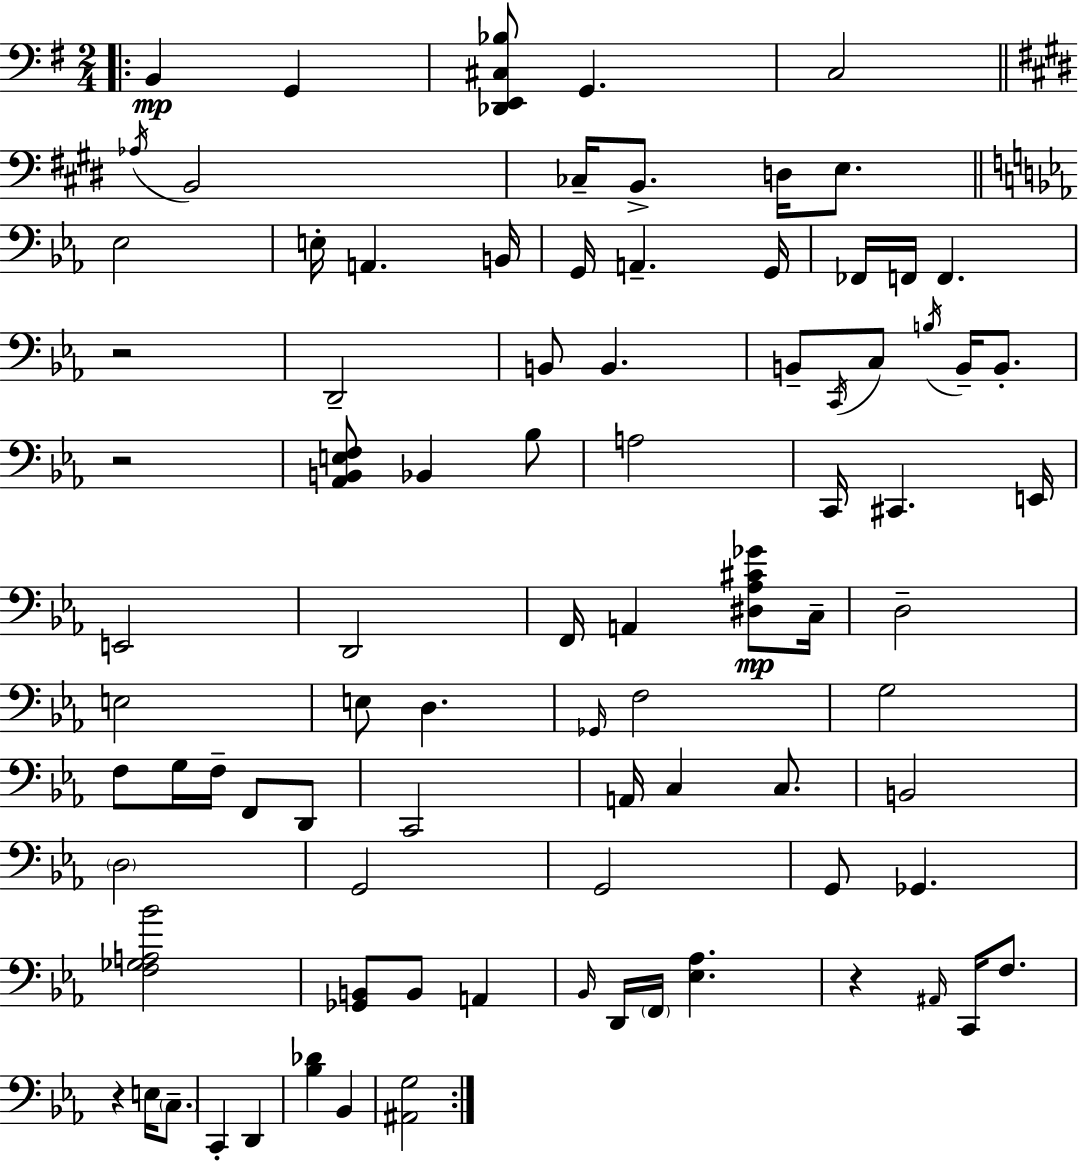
X:1
T:
M:2/4
L:1/8
K:Em clef=bass
|: !mp!B,,2 G,,2 | [_D,,E,,^C,_B,] G,,3 | C,4 ||
K:E clef=bass
{/_A,/2} B,,4 | !tenuto!_C,/2 !accent!B,,3/2 =D,/2 E,3/2 ||
K:Cm clef=bass
E,4 | .=E,/2 =A,,3 =B,,/2 | G,,/2 !tenuto!=A,,3 G,,/2 | _F,,/2 =F,,/2 =F,,3 |
z4 | !tenuto!D,,4 | =B,, =B,,3 | !tenuto!=B,, {/C,,/2} C, {/=B,/2} !tenuto!=B,,/2 .=B,,3/2 |
z4 | [A,,=B,,=E,F,] _B,,2 _B, | =A,4 | C,,/2 ^C,,3 =E,,/2 |
=E,,4 | D,,4 | F,,/2 =A,,2 !mp![^D,_A,^C_G] !tenuto!=C,/2 | !tenuto!D,4 |
=E,4 | =E, D,3 | {_G,,/2} F,4 | G,4 |
F, G,/2 !tenuto!F,/2 F,, D,, | C,,4 | =A,,/2 C,2 C,3/2 | =B,,4 |
D,4 | G,,4 | G,,4 | G,, _G,,3 |
[F,_G,=A,B]4 | [_G,,=B,,] =B,, =A,,2 | {B,,/2} D,,/2 F,,/2 [E,A,]3 | z2 {^A,,/2} C,,/2 F,3/2 |
z2 =E,/2 !tenuto!C,3/2 | .C,,2 D,,2 | [B,_D]2 B,,2 | [^A,,G,]4 :|